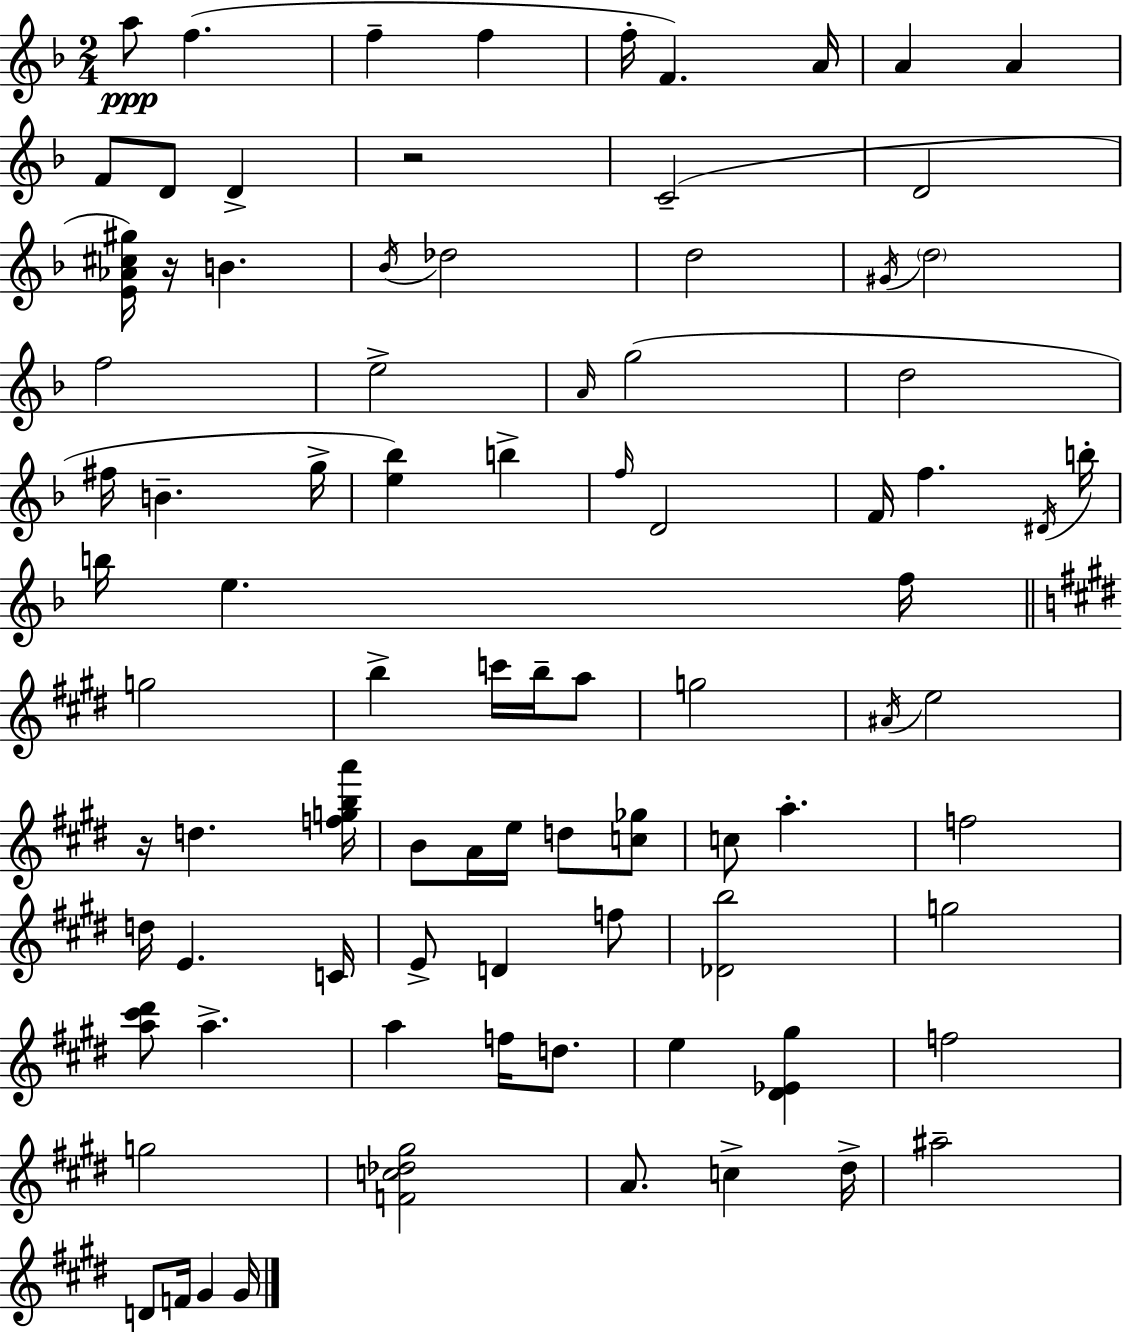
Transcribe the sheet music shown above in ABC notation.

X:1
T:
M:2/4
L:1/8
K:Dm
!ppp!a (f3 | !tenuto!f2 f2 | .f/2 F3) A/2 | A2 A2 |
F D !accent!D2 | z4 | (!tenuto!C4 | D4 |
[E_A^c^g]/2) z/2 =B3 | {/B/2} _d4 | d4 | {/^G/2} d4 |
f4 | !accent!e4 | {A/2} (g4 | d4 |
^f/2 !tenuto!=B3 !accent!g/2 | [eb]2) !accent!=b2 | {f/2} D4 | F/2 f3 {/^D/2} .=b/2 |
=b/2 e3 f/2 ||
K:E
=g4 | !accent!b2 =c'/2 !tenuto!b/2 a | =g4 | {/^A/2} e4 |
z/2 =d3 [=f=gba']/2 | B A/2 e/2 =d [=c_g] | =c .a3 | =f4 |
=d/2 E3 =C/2 | !accent!E =D2 =f | [_Db]4 | =g4 |
[ac'd'] !accent!a3 | a2 =f/2 =d3/2 | e2 [D_Eg]2 | =f4 |
=g4 | [=F=c_dg]4 | A3/2 !accent!=c2 !accent!d/2 | !tenuto!^a4 |
=D =F/2 G2 G/2 |]